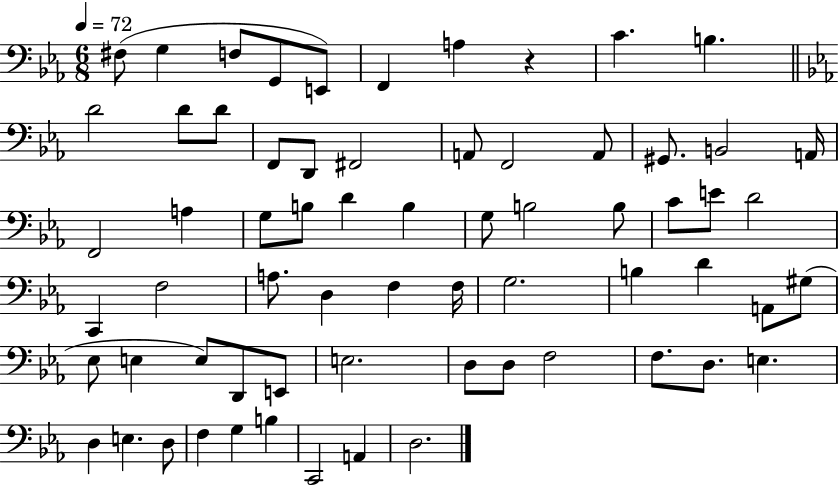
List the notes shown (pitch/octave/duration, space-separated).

F#3/e G3/q F3/e G2/e E2/e F2/q A3/q R/q C4/q. B3/q. D4/h D4/e D4/e F2/e D2/e F#2/h A2/e F2/h A2/e G#2/e. B2/h A2/s F2/h A3/q G3/e B3/e D4/q B3/q G3/e B3/h B3/e C4/e E4/e D4/h C2/q F3/h A3/e. D3/q F3/q F3/s G3/h. B3/q D4/q A2/e G#3/e Eb3/e E3/q E3/e D2/e E2/e E3/h. D3/e D3/e F3/h F3/e. D3/e. E3/q. D3/q E3/q. D3/e F3/q G3/q B3/q C2/h A2/q D3/h.